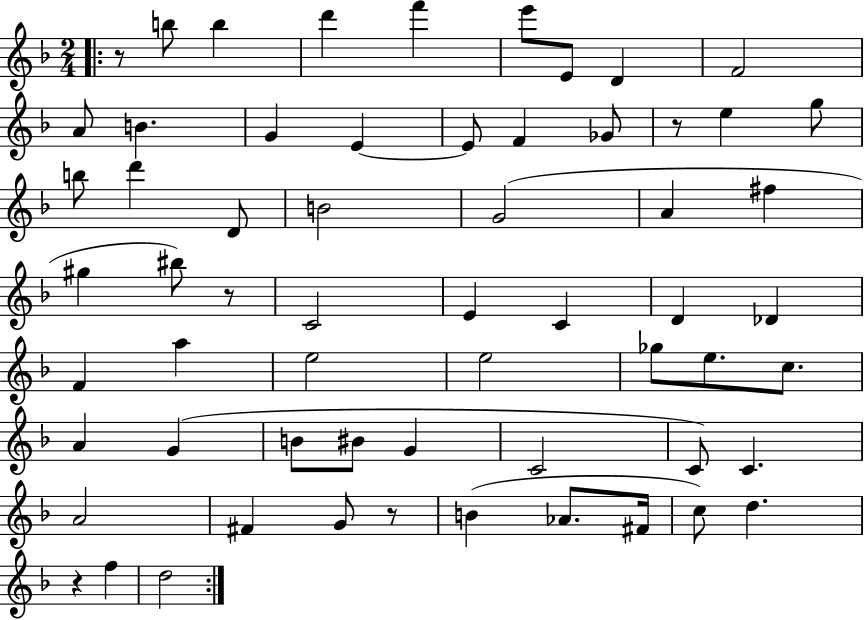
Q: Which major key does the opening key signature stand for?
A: F major